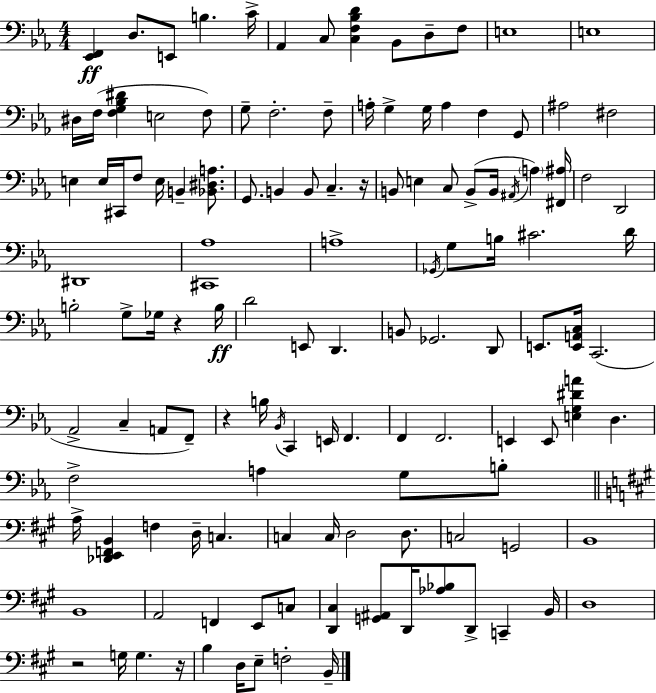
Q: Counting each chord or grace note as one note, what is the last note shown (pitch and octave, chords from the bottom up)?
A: B2